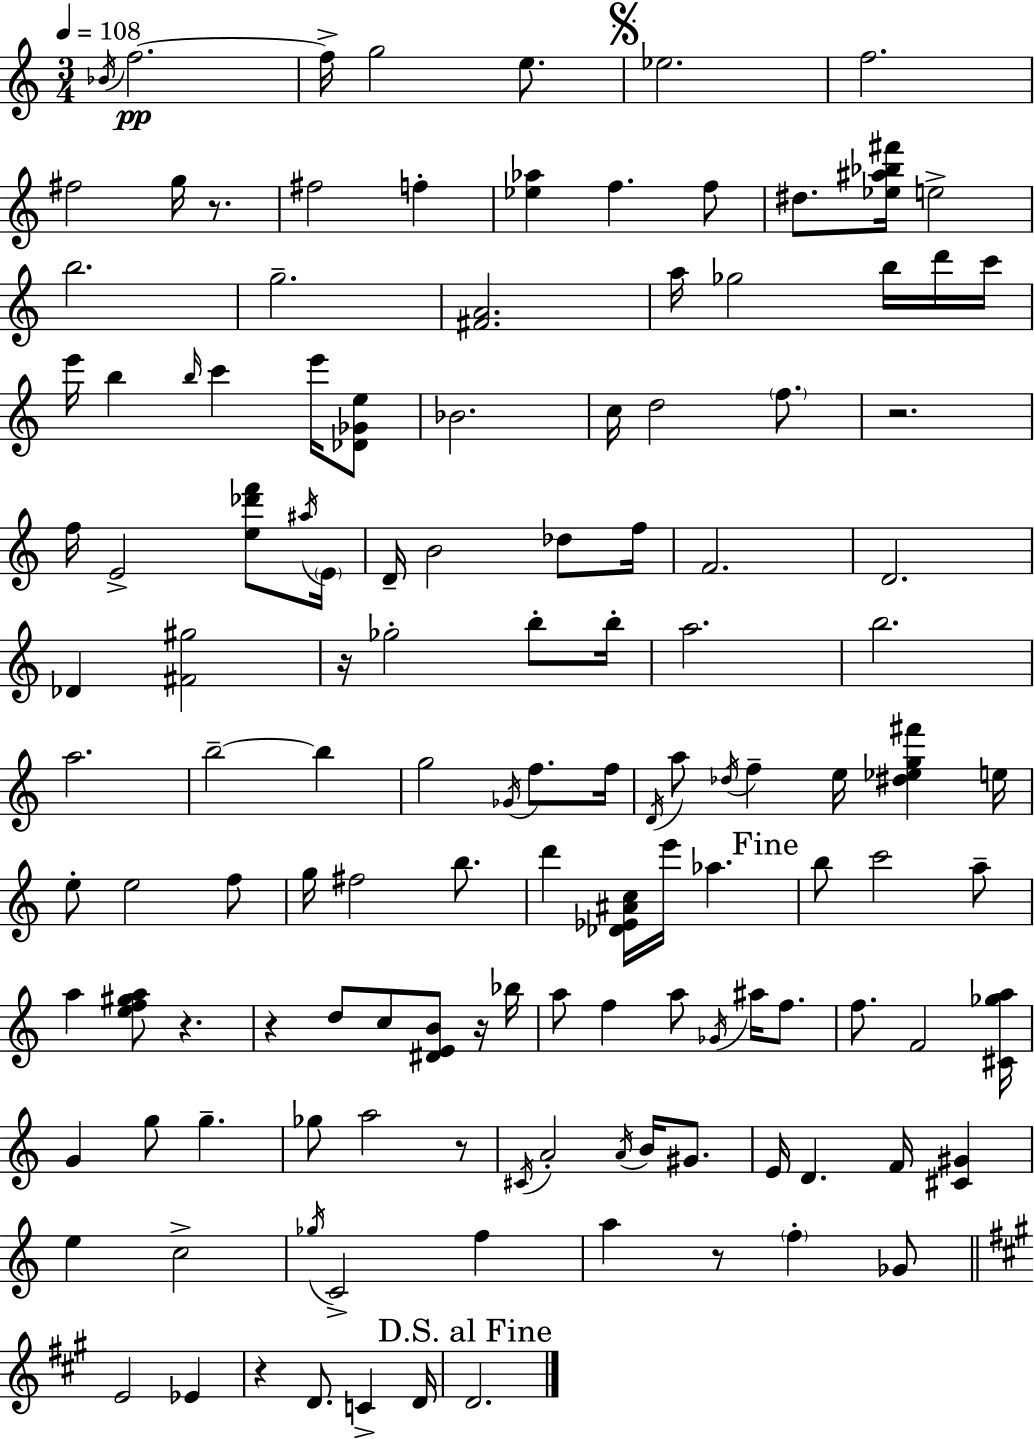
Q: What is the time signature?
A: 3/4